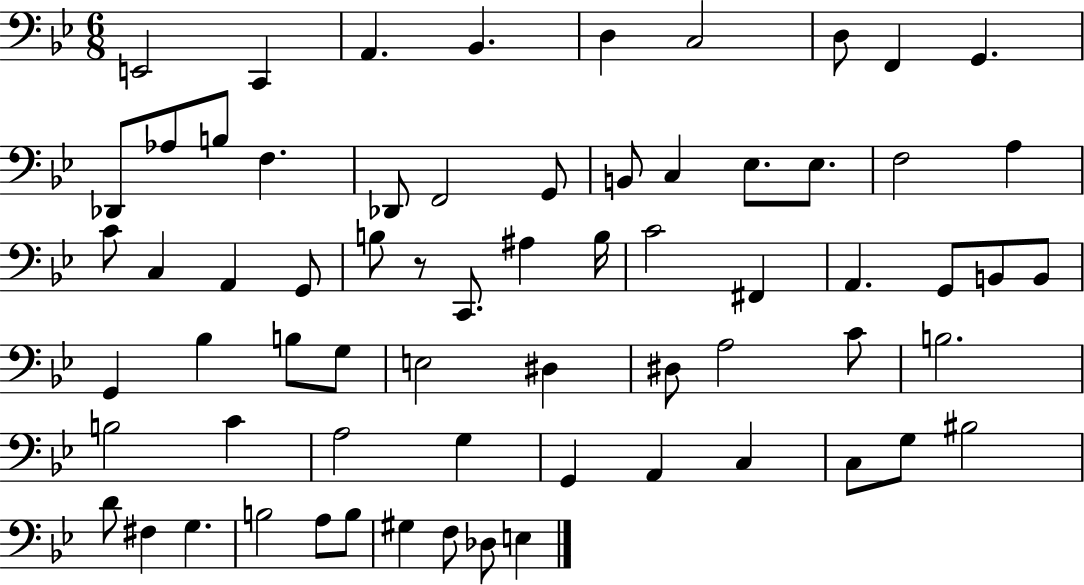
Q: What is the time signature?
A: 6/8